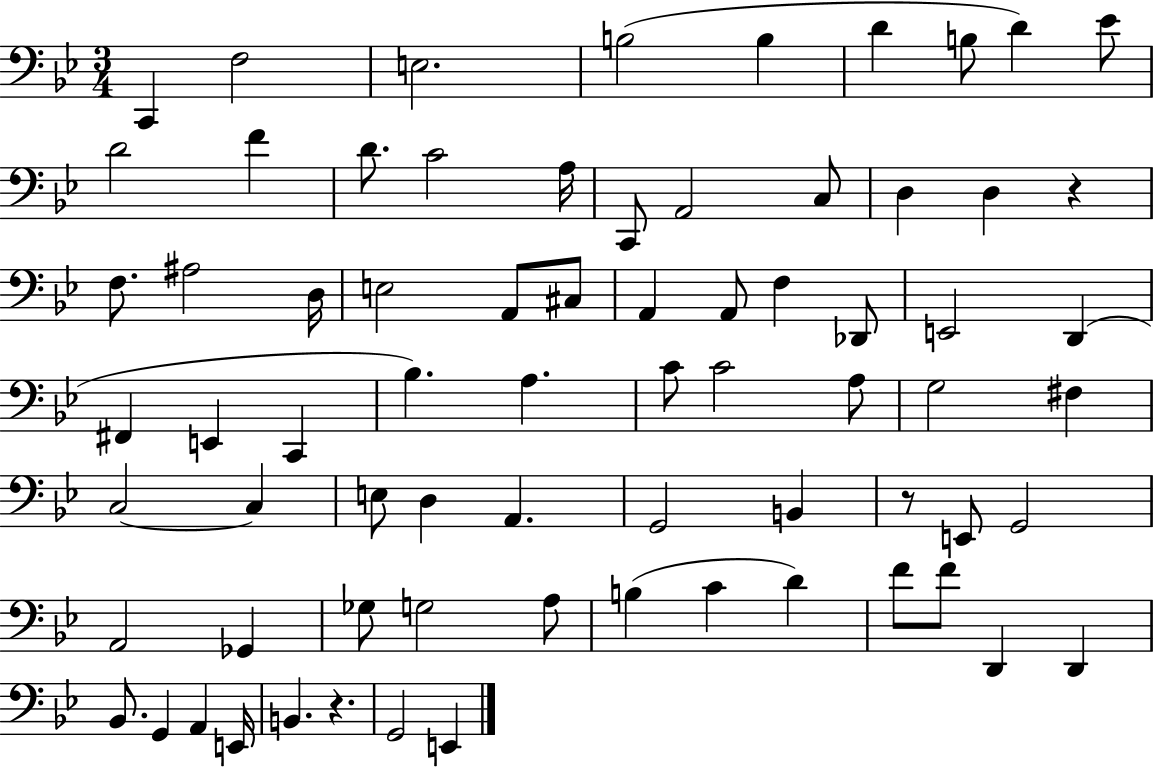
X:1
T:
M:3/4
L:1/8
K:Bb clef=bass
C,,2 F,4 | =E,6 | (=B,4 =B,2 | D2 =B, D2) E |
D4 F2 | D3/2 C4 A,/2 | C,, A,,4 C, | D,2 D,2 z2 |
F,3/2 ^A,4 D,/2 | =E,4 A,, ^C, | A,,2 A,, F,2 _D,, | =E,,4 (D,,2 |
^F,,2 =E,,2 C,,2 | B,3) A,3 | C C4 A, | G,4 ^F,2 |
C,4- C,2 | =E, D,2 A,,3 | G,,4 =B,,2 | z =E,, G,,4 |
A,,4 _G,,2 | _G, =G,4 A, | (=B,2 C2 D2) | F F D,,2 D,,2 |
B,,3/2 G,,2 A,,2 =E,,/2 | =B,,3 z3 | G,,4 =E,,2 |]